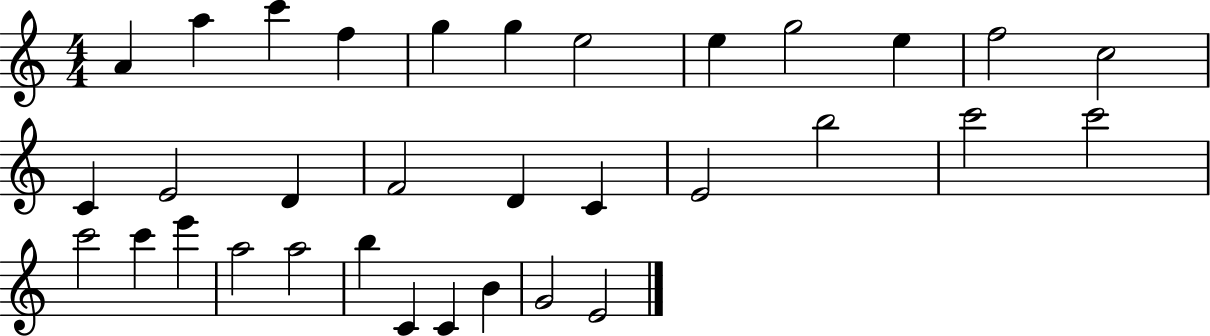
{
  \clef treble
  \numericTimeSignature
  \time 4/4
  \key c \major
  a'4 a''4 c'''4 f''4 | g''4 g''4 e''2 | e''4 g''2 e''4 | f''2 c''2 | \break c'4 e'2 d'4 | f'2 d'4 c'4 | e'2 b''2 | c'''2 c'''2 | \break c'''2 c'''4 e'''4 | a''2 a''2 | b''4 c'4 c'4 b'4 | g'2 e'2 | \break \bar "|."
}